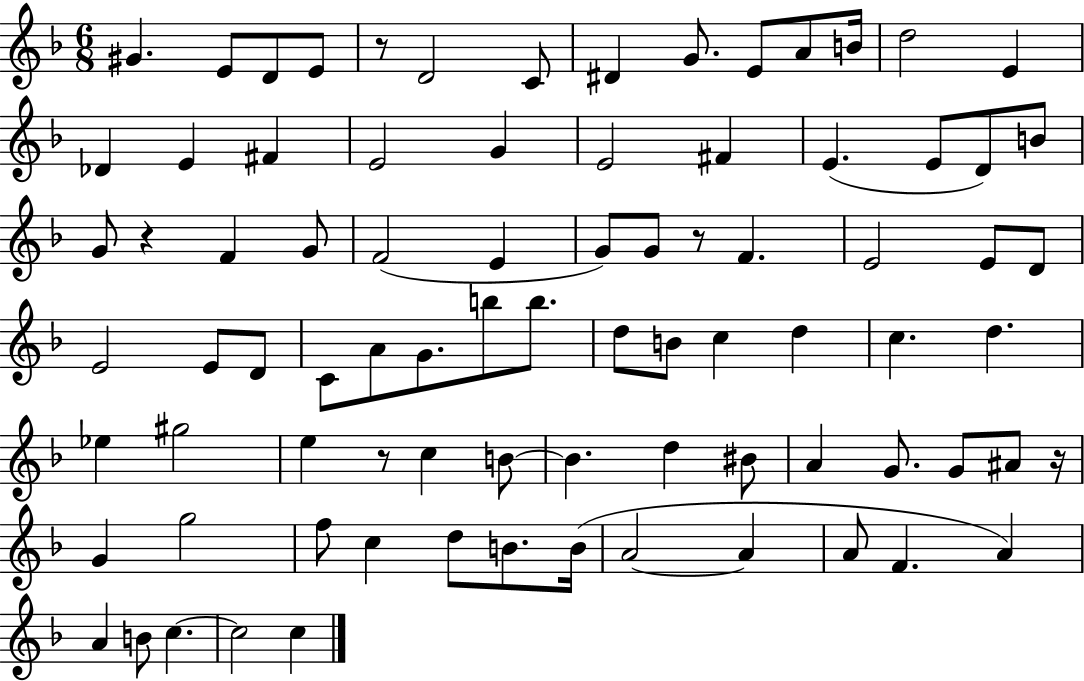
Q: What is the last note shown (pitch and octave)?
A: C5